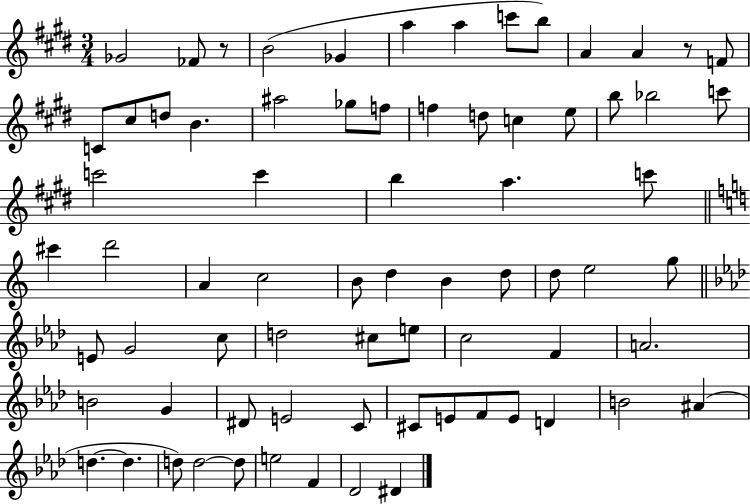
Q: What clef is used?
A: treble